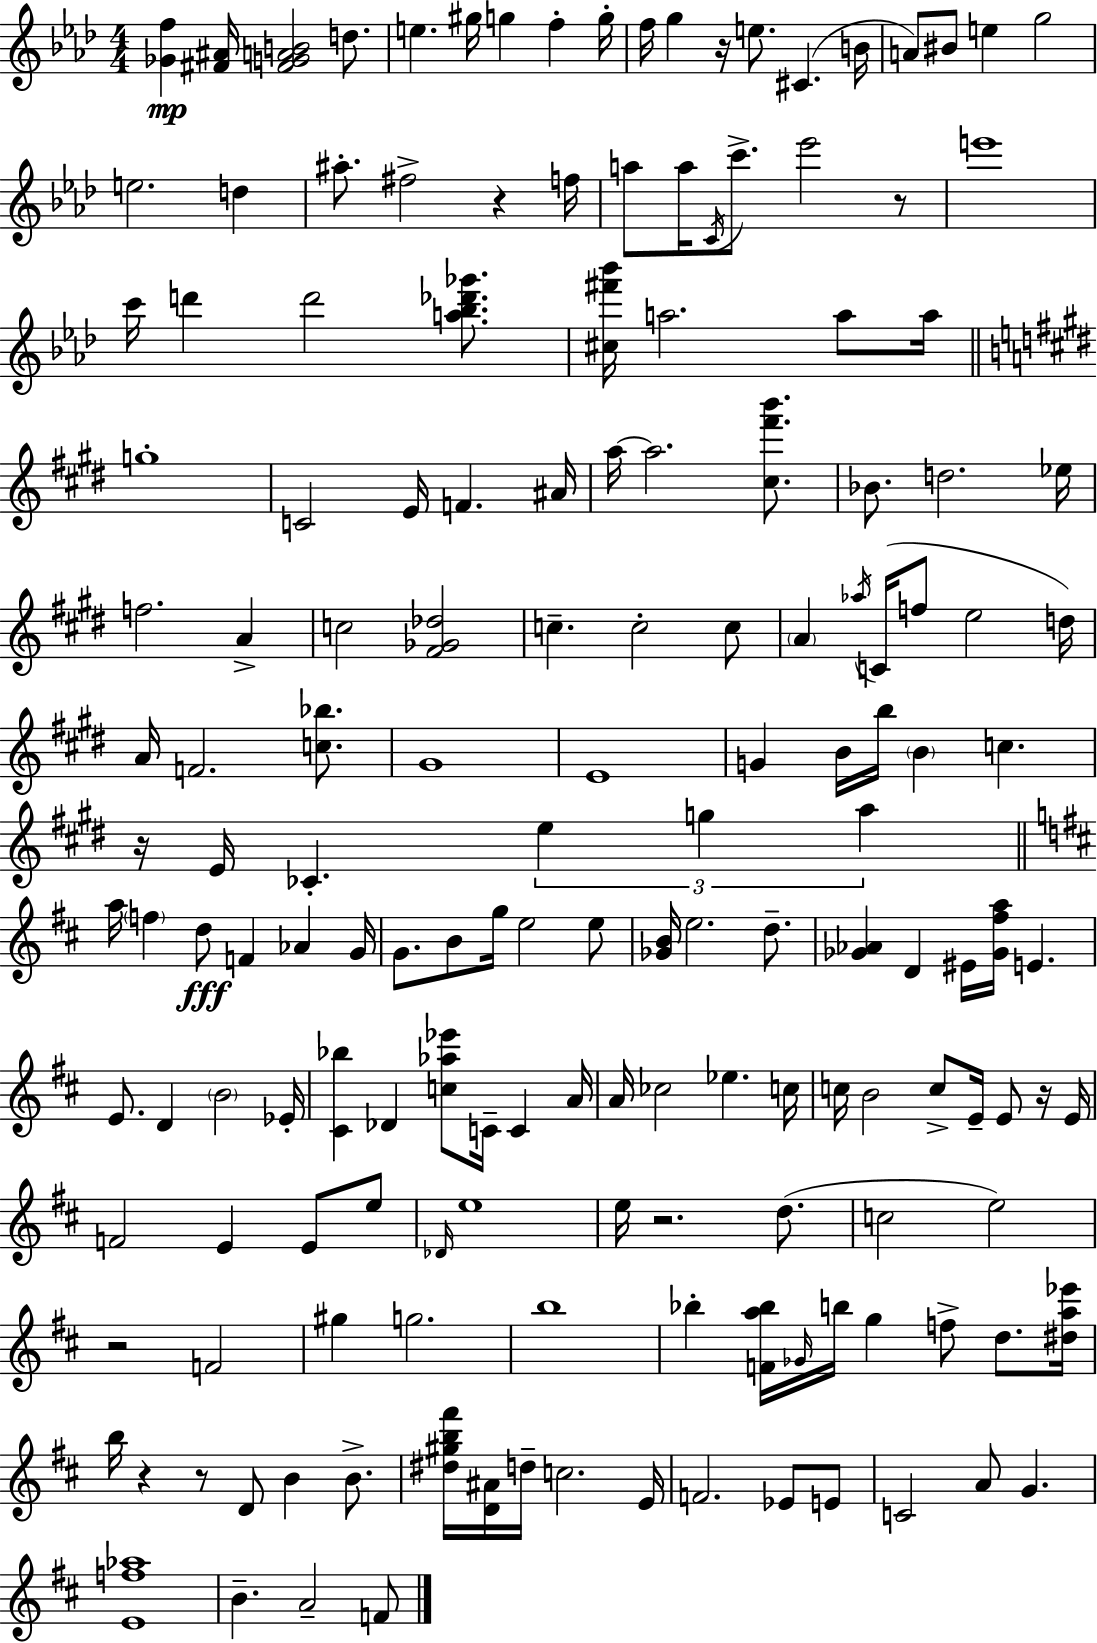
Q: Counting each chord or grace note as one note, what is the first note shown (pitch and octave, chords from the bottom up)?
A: [Gb4,F5]